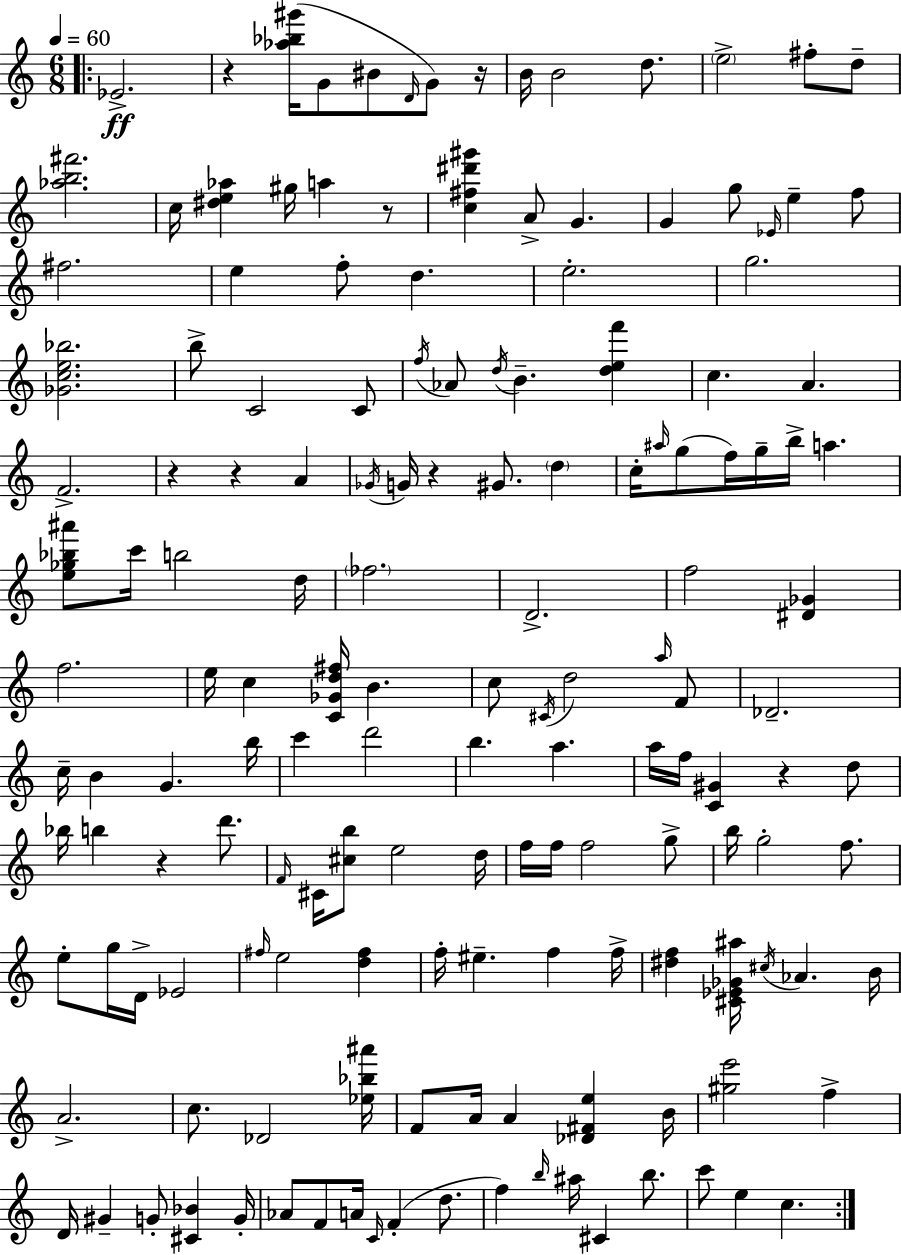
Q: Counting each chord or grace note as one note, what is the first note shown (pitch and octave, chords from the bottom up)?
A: Eb4